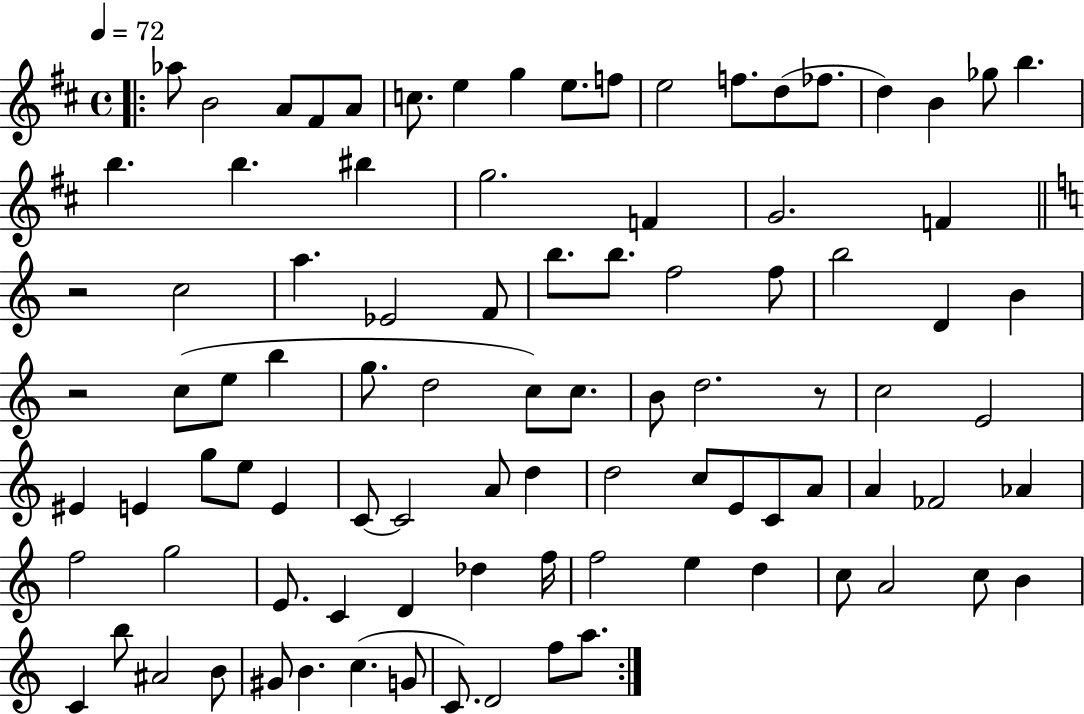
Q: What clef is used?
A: treble